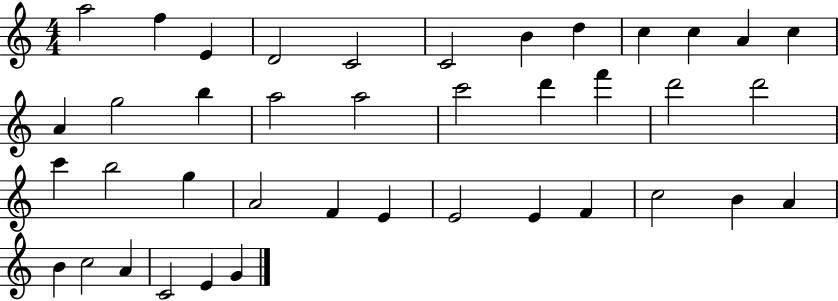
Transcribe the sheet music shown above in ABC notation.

X:1
T:
M:4/4
L:1/8
K:C
a4 f2 E2 | D4 C4 | C4 B2 d2 | c2 c2 A2 c2 |
A2 g4 b2 | a4 a4 | c'4 d'2 f'2 | d'4 d'4 |
c'2 b4 g2 | A4 F2 E2 | E4 E2 F2 | c4 B2 A2 |
B2 c4 A2 | C4 E2 G2 |]